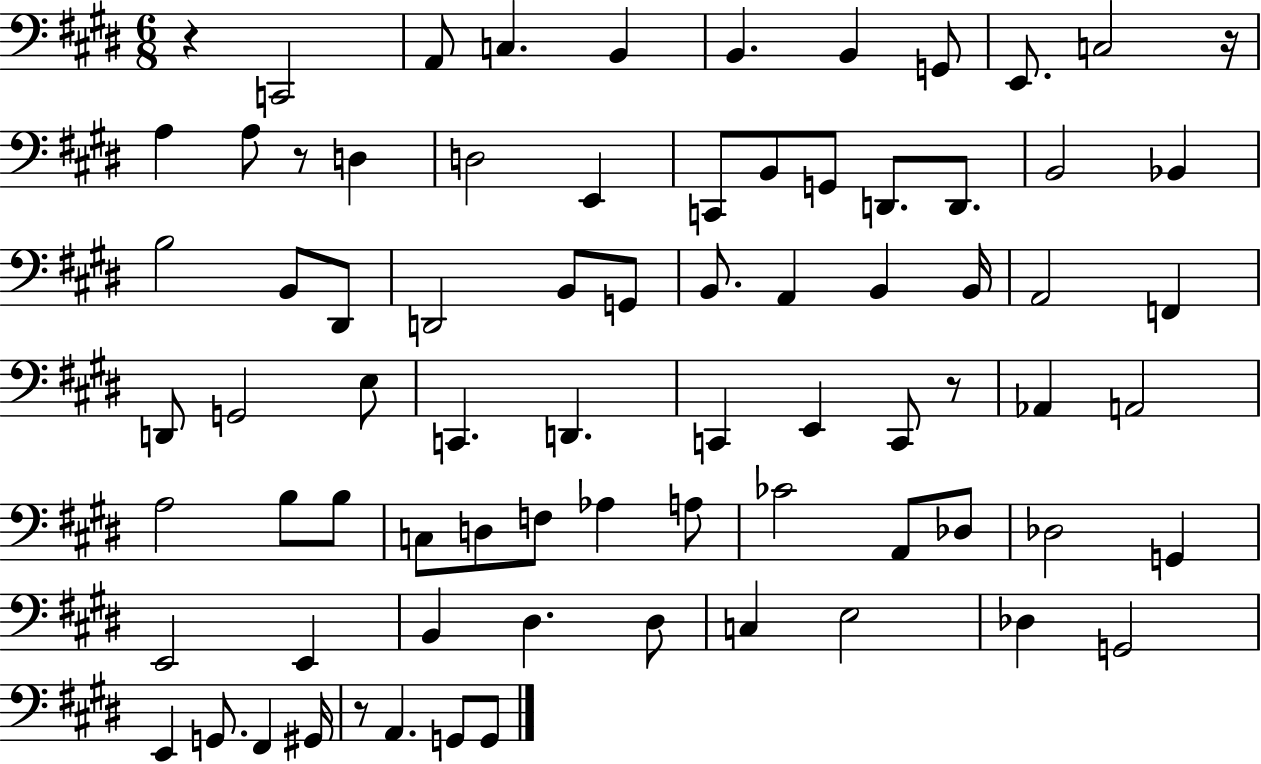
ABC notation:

X:1
T:
M:6/8
L:1/8
K:E clef=bass
z2 =C,,4 | A,, =C,3 B,,2 | B,,3 B,,2 =G,, | E,,3/2 =C,4 z/2 |
A,2 A, z =D,2 | =D,4 E,,2 | =C,, B,, =G,, =D,,3/2 =D,,3/2 | B,,4 _B,,2 |
B,4 B,, D,, | =D,,4 B,, =G,, | B,,3/2 A,,2 B,,2 B,,/2 | A,,4 =F,,2 |
=D,, =G,,4 E, | =C,,3 =D,,3 | =C,,2 E,,2 =C,, z | _A,,2 =A,,4 |
A,4 B, B, | =C, =D, =F, _A,2 =A, | _C4 A,, _D, | _D,4 =G,,2 |
E,,4 E,,2 | B,,2 D,3 D, | =C,2 E,4 | _D,2 =G,,4 |
E,,2 =G,,3/2 F,,2 ^G,,/2 | z A,,3 =G,, =G,, |]